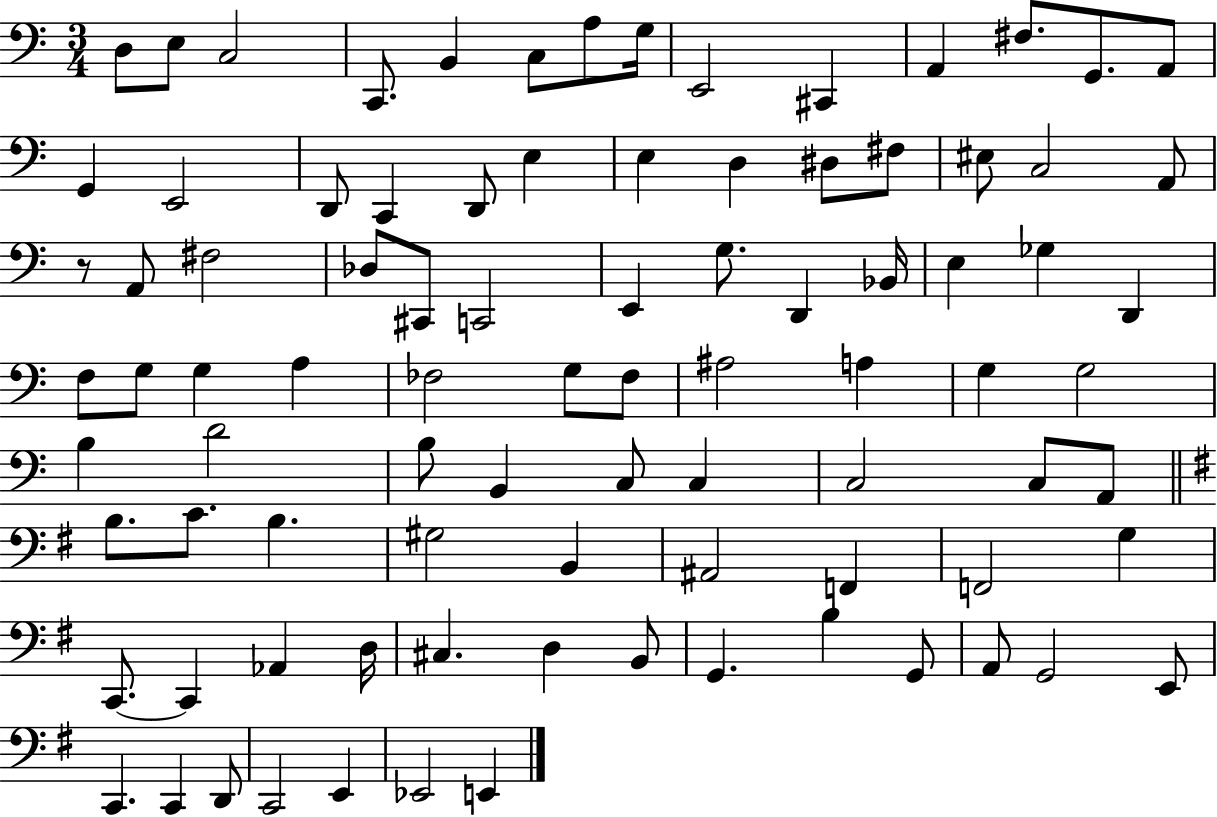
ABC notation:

X:1
T:
M:3/4
L:1/8
K:C clef=bass
D, E, C,4 | C,,3/2 B,,2 C, A, G,/2 | E,,4 ^C,,2 | A,,2 ^F,3/2 G,,3/2 A,, |
G,,2 E,,4 | D,, C,,2 D,, E,2 | E,2 D,2 ^D, ^F, | ^E, C,4 A,, |
z A,, ^F,4 | _D, ^C,, =C,,4 | E,,2 G,3/2 D,,2 _B,,/2 | E,2 _G,2 D,,2 |
F, G, G,2 A,2 | _F,4 G, _F, | ^A,4 =A,2 | G,2 G,4 |
B,2 D4 | B, B,,2 C, C,2 | C,4 C, A,, ||
K:G clef=bass
B,3/2 C3/2 B,3 | ^G,4 B,,2 | ^A,,4 =F,,2 | =F,,4 G,2 |
C,,3/2- C,,2 _A,,2 D,/2 | ^C,3 D,2 B,, | G,,3 B,2 G,, | A,, G,,4 E,, |
C,,3 C,,2 D,, | C,,4 E,,2 | _E,,4 =E,,2 |]